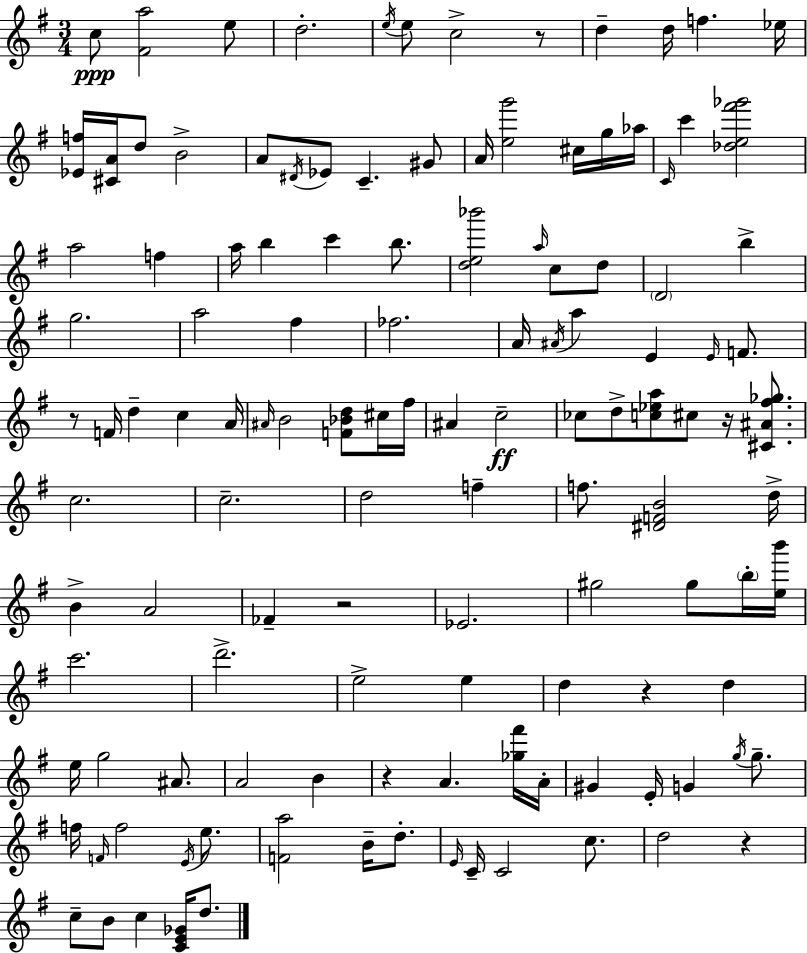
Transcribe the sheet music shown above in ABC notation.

X:1
T:
M:3/4
L:1/8
K:G
!ppp!c [Fa]4 e | .d6 | {/e/2} e !accent!c4 z | !tenuto!d2 d/2 =f3 _e/2 |
[_E=f]/2 [^CA]/2 d !accent!B4 | A {/^D/2} _E !tenuto!C3 ^G | A/2 [eg']4 ^c/2 g/2 _a/2 | {C/2} c'2 [_def'_g']4 |
a4 =f2 | a/2 b2 c'2 b3/2 | [de_b']4 {a/2} c d | D4 !accent!b2 |
g6 | a4 f2 | _f6 | A/2 {/^A/2} =a2 E2 {E/2} =F3/2 |
z =F/2 !tenuto!d2 c2 A/2 | {^A/2} B4 [=F_Bd] ^c/2 ^f/2 | ^A2 !ff!!tenuto!c4 | _c !accent!d [=c_ea] ^c z/2 [^C^Af_g]3/2 |
c6 | !tenuto!c6 | d4 !tenuto!=f2 | =f3/2 [^D=FB]4 !accent!=d/2 |
!accent!B2 A4 | !tenuto!_F2 z4 | _E6 | ^g4 ^g .b/2 [eb']/2 |
c'6 | !accent!d'6 | !accent!e4 e2 | d2 z2 d2 |
e/2 g4 ^A3/2 | A4 B2 | z2 A3 [_gf']/2 .A/2 | ^G2 .E/2 =G2 {/=g/2} !tenuto!=g3/2 |
=f/2 {=F/2} =f4 {/E/2} e3/2 | [=Fa]4 !tenuto!B/2 .d3/2 | {E/2} !tenuto!C/2 C4 c3/2 | d4 z2 |
!tenuto!c B c2 [CE_G]/2 d3/2 |]